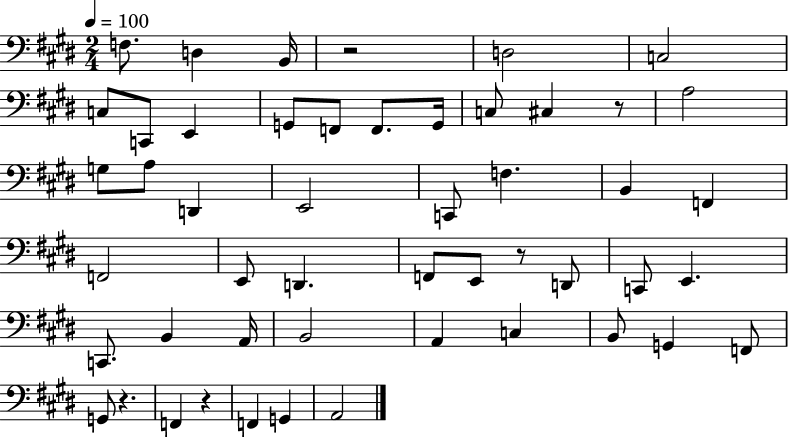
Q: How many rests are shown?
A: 5